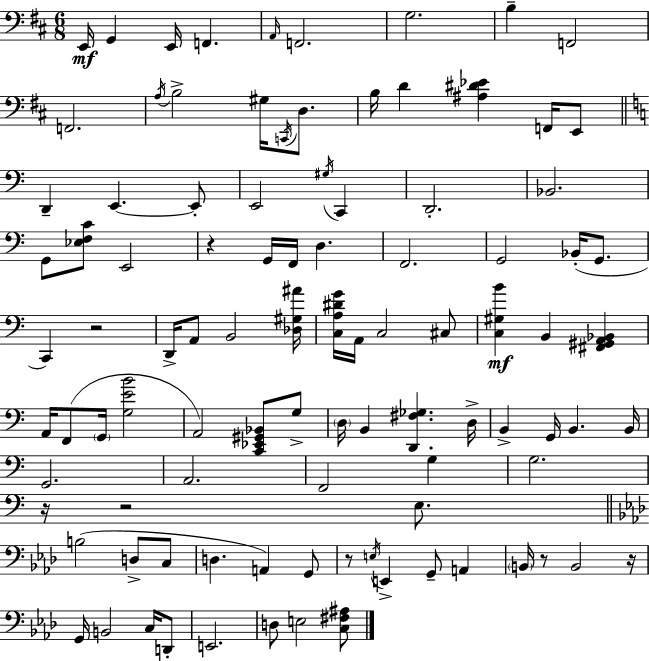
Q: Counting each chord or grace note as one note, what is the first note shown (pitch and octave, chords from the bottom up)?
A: E2